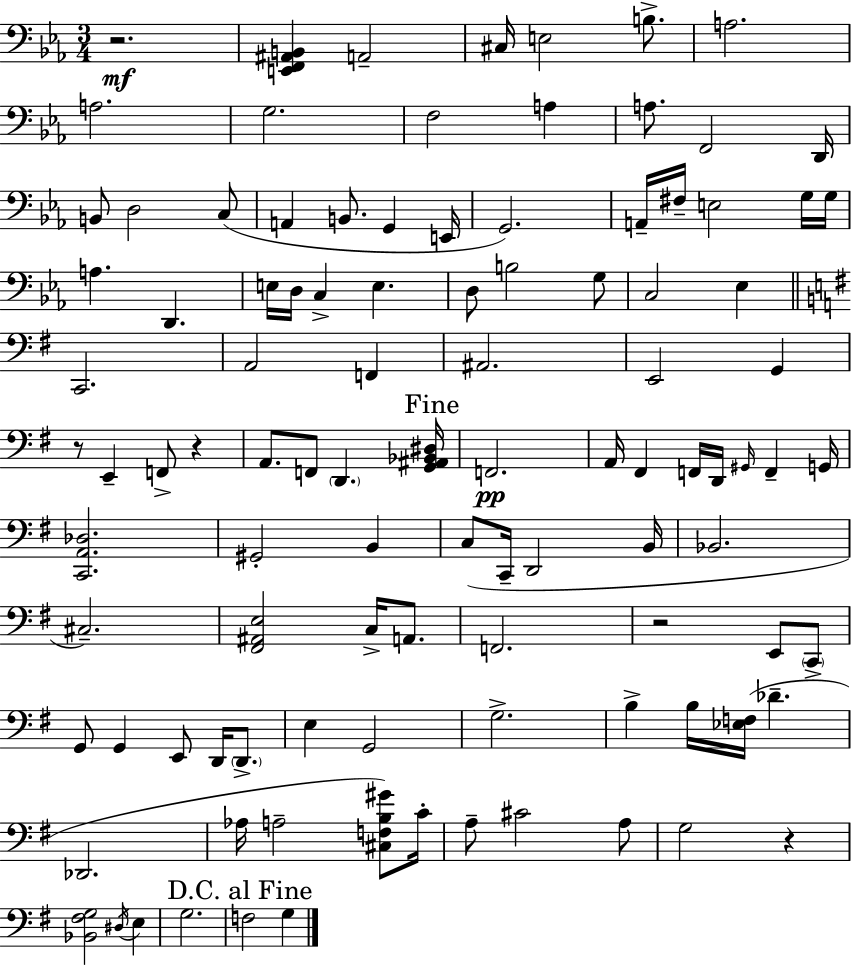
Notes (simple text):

R/h. [E2,F2,A#2,B2]/q A2/h C#3/s E3/h B3/e. A3/h. A3/h. G3/h. F3/h A3/q A3/e. F2/h D2/s B2/e D3/h C3/e A2/q B2/e. G2/q E2/s G2/h. A2/s F#3/s E3/h G3/s G3/s A3/q. D2/q. E3/s D3/s C3/q E3/q. D3/e B3/h G3/e C3/h Eb3/q C2/h. A2/h F2/q A#2/h. E2/h G2/q R/e E2/q F2/e R/q A2/e. F2/e D2/q. [G2,A#2,Bb2,D#3]/s F2/h. A2/s F#2/q F2/s D2/s {G#2/s} F2/q G2/s [C2,A2,Db3]/h. G#2/h B2/q C3/e C2/s D2/h B2/s Bb2/h. C#3/h. [F#2,A#2,E3]/h C3/s A2/e. F2/h. R/h E2/e C2/e G2/e G2/q E2/e D2/s D2/e. E3/q G2/h G3/h. B3/q B3/s [Eb3,F3]/s Db4/q. Db2/h. Ab3/s A3/h [C#3,F3,B3,G#4]/e C4/s A3/e C#4/h A3/e G3/h R/q [Bb2,F#3,G3]/h {D#3/s} E3/q G3/h. F3/h G3/q